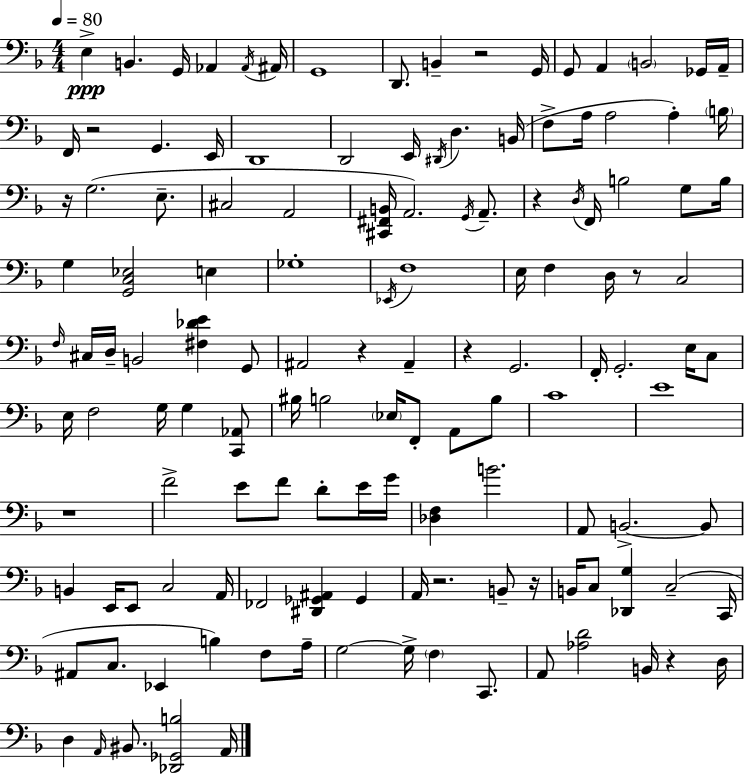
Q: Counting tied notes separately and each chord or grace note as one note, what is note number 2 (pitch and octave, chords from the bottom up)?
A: B2